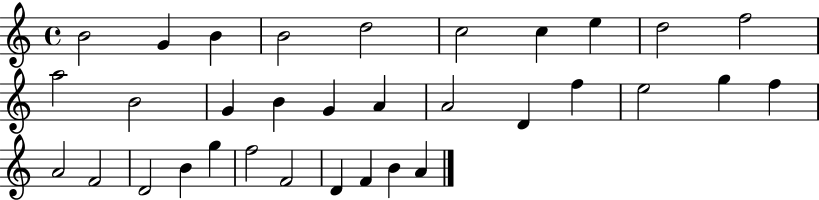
B4/h G4/q B4/q B4/h D5/h C5/h C5/q E5/q D5/h F5/h A5/h B4/h G4/q B4/q G4/q A4/q A4/h D4/q F5/q E5/h G5/q F5/q A4/h F4/h D4/h B4/q G5/q F5/h F4/h D4/q F4/q B4/q A4/q